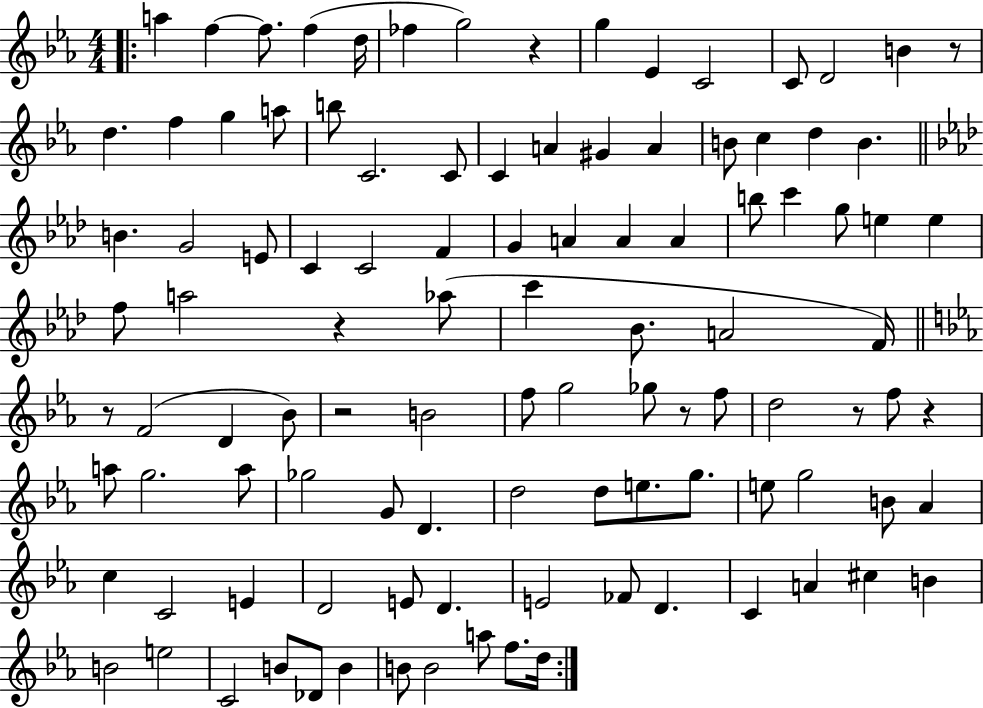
A5/q F5/q F5/e. F5/q D5/s Fb5/q G5/h R/q G5/q Eb4/q C4/h C4/e D4/h B4/q R/e D5/q. F5/q G5/q A5/e B5/e C4/h. C4/e C4/q A4/q G#4/q A4/q B4/e C5/q D5/q B4/q. B4/q. G4/h E4/e C4/q C4/h F4/q G4/q A4/q A4/q A4/q B5/e C6/q G5/e E5/q E5/q F5/e A5/h R/q Ab5/e C6/q Bb4/e. A4/h F4/s R/e F4/h D4/q Bb4/e R/h B4/h F5/e G5/h Gb5/e R/e F5/e D5/h R/e F5/e R/q A5/e G5/h. A5/e Gb5/h G4/e D4/q. D5/h D5/e E5/e. G5/e. E5/e G5/h B4/e Ab4/q C5/q C4/h E4/q D4/h E4/e D4/q. E4/h Fb4/e D4/q. C4/q A4/q C#5/q B4/q B4/h E5/h C4/h B4/e Db4/e B4/q B4/e B4/h A5/e F5/e. D5/s